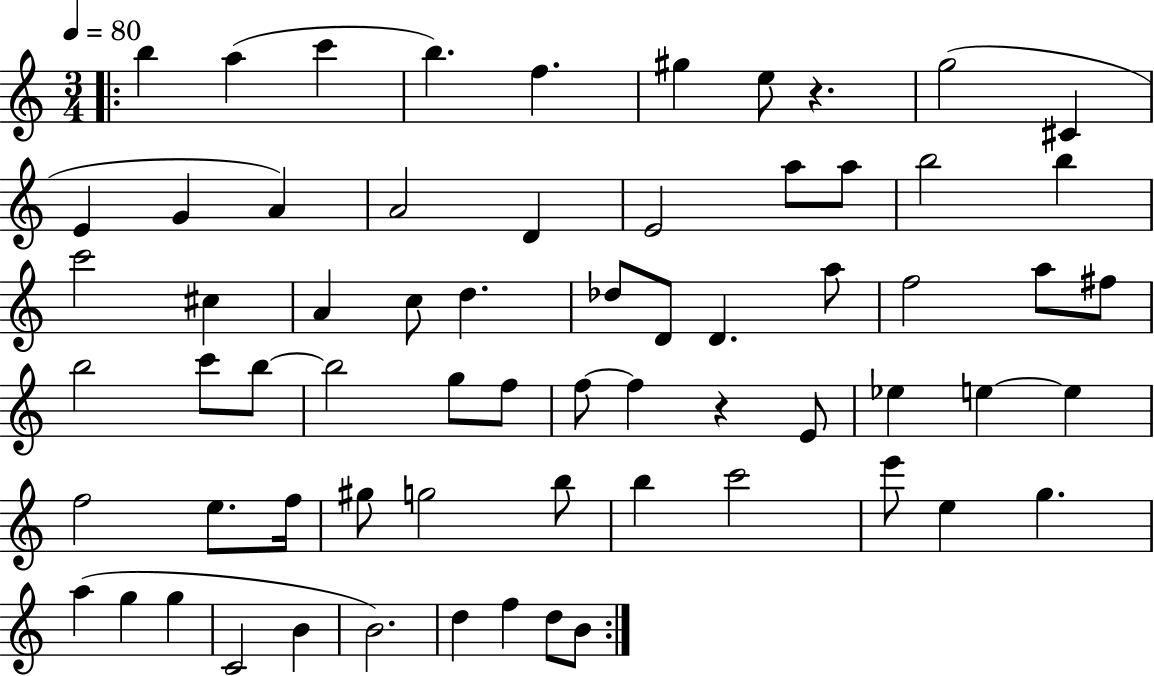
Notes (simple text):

B5/q A5/q C6/q B5/q. F5/q. G#5/q E5/e R/q. G5/h C#4/q E4/q G4/q A4/q A4/h D4/q E4/h A5/e A5/e B5/h B5/q C6/h C#5/q A4/q C5/e D5/q. Db5/e D4/e D4/q. A5/e F5/h A5/e F#5/e B5/h C6/e B5/e B5/h G5/e F5/e F5/e F5/q R/q E4/e Eb5/q E5/q E5/q F5/h E5/e. F5/s G#5/e G5/h B5/e B5/q C6/h E6/e E5/q G5/q. A5/q G5/q G5/q C4/h B4/q B4/h. D5/q F5/q D5/e B4/e